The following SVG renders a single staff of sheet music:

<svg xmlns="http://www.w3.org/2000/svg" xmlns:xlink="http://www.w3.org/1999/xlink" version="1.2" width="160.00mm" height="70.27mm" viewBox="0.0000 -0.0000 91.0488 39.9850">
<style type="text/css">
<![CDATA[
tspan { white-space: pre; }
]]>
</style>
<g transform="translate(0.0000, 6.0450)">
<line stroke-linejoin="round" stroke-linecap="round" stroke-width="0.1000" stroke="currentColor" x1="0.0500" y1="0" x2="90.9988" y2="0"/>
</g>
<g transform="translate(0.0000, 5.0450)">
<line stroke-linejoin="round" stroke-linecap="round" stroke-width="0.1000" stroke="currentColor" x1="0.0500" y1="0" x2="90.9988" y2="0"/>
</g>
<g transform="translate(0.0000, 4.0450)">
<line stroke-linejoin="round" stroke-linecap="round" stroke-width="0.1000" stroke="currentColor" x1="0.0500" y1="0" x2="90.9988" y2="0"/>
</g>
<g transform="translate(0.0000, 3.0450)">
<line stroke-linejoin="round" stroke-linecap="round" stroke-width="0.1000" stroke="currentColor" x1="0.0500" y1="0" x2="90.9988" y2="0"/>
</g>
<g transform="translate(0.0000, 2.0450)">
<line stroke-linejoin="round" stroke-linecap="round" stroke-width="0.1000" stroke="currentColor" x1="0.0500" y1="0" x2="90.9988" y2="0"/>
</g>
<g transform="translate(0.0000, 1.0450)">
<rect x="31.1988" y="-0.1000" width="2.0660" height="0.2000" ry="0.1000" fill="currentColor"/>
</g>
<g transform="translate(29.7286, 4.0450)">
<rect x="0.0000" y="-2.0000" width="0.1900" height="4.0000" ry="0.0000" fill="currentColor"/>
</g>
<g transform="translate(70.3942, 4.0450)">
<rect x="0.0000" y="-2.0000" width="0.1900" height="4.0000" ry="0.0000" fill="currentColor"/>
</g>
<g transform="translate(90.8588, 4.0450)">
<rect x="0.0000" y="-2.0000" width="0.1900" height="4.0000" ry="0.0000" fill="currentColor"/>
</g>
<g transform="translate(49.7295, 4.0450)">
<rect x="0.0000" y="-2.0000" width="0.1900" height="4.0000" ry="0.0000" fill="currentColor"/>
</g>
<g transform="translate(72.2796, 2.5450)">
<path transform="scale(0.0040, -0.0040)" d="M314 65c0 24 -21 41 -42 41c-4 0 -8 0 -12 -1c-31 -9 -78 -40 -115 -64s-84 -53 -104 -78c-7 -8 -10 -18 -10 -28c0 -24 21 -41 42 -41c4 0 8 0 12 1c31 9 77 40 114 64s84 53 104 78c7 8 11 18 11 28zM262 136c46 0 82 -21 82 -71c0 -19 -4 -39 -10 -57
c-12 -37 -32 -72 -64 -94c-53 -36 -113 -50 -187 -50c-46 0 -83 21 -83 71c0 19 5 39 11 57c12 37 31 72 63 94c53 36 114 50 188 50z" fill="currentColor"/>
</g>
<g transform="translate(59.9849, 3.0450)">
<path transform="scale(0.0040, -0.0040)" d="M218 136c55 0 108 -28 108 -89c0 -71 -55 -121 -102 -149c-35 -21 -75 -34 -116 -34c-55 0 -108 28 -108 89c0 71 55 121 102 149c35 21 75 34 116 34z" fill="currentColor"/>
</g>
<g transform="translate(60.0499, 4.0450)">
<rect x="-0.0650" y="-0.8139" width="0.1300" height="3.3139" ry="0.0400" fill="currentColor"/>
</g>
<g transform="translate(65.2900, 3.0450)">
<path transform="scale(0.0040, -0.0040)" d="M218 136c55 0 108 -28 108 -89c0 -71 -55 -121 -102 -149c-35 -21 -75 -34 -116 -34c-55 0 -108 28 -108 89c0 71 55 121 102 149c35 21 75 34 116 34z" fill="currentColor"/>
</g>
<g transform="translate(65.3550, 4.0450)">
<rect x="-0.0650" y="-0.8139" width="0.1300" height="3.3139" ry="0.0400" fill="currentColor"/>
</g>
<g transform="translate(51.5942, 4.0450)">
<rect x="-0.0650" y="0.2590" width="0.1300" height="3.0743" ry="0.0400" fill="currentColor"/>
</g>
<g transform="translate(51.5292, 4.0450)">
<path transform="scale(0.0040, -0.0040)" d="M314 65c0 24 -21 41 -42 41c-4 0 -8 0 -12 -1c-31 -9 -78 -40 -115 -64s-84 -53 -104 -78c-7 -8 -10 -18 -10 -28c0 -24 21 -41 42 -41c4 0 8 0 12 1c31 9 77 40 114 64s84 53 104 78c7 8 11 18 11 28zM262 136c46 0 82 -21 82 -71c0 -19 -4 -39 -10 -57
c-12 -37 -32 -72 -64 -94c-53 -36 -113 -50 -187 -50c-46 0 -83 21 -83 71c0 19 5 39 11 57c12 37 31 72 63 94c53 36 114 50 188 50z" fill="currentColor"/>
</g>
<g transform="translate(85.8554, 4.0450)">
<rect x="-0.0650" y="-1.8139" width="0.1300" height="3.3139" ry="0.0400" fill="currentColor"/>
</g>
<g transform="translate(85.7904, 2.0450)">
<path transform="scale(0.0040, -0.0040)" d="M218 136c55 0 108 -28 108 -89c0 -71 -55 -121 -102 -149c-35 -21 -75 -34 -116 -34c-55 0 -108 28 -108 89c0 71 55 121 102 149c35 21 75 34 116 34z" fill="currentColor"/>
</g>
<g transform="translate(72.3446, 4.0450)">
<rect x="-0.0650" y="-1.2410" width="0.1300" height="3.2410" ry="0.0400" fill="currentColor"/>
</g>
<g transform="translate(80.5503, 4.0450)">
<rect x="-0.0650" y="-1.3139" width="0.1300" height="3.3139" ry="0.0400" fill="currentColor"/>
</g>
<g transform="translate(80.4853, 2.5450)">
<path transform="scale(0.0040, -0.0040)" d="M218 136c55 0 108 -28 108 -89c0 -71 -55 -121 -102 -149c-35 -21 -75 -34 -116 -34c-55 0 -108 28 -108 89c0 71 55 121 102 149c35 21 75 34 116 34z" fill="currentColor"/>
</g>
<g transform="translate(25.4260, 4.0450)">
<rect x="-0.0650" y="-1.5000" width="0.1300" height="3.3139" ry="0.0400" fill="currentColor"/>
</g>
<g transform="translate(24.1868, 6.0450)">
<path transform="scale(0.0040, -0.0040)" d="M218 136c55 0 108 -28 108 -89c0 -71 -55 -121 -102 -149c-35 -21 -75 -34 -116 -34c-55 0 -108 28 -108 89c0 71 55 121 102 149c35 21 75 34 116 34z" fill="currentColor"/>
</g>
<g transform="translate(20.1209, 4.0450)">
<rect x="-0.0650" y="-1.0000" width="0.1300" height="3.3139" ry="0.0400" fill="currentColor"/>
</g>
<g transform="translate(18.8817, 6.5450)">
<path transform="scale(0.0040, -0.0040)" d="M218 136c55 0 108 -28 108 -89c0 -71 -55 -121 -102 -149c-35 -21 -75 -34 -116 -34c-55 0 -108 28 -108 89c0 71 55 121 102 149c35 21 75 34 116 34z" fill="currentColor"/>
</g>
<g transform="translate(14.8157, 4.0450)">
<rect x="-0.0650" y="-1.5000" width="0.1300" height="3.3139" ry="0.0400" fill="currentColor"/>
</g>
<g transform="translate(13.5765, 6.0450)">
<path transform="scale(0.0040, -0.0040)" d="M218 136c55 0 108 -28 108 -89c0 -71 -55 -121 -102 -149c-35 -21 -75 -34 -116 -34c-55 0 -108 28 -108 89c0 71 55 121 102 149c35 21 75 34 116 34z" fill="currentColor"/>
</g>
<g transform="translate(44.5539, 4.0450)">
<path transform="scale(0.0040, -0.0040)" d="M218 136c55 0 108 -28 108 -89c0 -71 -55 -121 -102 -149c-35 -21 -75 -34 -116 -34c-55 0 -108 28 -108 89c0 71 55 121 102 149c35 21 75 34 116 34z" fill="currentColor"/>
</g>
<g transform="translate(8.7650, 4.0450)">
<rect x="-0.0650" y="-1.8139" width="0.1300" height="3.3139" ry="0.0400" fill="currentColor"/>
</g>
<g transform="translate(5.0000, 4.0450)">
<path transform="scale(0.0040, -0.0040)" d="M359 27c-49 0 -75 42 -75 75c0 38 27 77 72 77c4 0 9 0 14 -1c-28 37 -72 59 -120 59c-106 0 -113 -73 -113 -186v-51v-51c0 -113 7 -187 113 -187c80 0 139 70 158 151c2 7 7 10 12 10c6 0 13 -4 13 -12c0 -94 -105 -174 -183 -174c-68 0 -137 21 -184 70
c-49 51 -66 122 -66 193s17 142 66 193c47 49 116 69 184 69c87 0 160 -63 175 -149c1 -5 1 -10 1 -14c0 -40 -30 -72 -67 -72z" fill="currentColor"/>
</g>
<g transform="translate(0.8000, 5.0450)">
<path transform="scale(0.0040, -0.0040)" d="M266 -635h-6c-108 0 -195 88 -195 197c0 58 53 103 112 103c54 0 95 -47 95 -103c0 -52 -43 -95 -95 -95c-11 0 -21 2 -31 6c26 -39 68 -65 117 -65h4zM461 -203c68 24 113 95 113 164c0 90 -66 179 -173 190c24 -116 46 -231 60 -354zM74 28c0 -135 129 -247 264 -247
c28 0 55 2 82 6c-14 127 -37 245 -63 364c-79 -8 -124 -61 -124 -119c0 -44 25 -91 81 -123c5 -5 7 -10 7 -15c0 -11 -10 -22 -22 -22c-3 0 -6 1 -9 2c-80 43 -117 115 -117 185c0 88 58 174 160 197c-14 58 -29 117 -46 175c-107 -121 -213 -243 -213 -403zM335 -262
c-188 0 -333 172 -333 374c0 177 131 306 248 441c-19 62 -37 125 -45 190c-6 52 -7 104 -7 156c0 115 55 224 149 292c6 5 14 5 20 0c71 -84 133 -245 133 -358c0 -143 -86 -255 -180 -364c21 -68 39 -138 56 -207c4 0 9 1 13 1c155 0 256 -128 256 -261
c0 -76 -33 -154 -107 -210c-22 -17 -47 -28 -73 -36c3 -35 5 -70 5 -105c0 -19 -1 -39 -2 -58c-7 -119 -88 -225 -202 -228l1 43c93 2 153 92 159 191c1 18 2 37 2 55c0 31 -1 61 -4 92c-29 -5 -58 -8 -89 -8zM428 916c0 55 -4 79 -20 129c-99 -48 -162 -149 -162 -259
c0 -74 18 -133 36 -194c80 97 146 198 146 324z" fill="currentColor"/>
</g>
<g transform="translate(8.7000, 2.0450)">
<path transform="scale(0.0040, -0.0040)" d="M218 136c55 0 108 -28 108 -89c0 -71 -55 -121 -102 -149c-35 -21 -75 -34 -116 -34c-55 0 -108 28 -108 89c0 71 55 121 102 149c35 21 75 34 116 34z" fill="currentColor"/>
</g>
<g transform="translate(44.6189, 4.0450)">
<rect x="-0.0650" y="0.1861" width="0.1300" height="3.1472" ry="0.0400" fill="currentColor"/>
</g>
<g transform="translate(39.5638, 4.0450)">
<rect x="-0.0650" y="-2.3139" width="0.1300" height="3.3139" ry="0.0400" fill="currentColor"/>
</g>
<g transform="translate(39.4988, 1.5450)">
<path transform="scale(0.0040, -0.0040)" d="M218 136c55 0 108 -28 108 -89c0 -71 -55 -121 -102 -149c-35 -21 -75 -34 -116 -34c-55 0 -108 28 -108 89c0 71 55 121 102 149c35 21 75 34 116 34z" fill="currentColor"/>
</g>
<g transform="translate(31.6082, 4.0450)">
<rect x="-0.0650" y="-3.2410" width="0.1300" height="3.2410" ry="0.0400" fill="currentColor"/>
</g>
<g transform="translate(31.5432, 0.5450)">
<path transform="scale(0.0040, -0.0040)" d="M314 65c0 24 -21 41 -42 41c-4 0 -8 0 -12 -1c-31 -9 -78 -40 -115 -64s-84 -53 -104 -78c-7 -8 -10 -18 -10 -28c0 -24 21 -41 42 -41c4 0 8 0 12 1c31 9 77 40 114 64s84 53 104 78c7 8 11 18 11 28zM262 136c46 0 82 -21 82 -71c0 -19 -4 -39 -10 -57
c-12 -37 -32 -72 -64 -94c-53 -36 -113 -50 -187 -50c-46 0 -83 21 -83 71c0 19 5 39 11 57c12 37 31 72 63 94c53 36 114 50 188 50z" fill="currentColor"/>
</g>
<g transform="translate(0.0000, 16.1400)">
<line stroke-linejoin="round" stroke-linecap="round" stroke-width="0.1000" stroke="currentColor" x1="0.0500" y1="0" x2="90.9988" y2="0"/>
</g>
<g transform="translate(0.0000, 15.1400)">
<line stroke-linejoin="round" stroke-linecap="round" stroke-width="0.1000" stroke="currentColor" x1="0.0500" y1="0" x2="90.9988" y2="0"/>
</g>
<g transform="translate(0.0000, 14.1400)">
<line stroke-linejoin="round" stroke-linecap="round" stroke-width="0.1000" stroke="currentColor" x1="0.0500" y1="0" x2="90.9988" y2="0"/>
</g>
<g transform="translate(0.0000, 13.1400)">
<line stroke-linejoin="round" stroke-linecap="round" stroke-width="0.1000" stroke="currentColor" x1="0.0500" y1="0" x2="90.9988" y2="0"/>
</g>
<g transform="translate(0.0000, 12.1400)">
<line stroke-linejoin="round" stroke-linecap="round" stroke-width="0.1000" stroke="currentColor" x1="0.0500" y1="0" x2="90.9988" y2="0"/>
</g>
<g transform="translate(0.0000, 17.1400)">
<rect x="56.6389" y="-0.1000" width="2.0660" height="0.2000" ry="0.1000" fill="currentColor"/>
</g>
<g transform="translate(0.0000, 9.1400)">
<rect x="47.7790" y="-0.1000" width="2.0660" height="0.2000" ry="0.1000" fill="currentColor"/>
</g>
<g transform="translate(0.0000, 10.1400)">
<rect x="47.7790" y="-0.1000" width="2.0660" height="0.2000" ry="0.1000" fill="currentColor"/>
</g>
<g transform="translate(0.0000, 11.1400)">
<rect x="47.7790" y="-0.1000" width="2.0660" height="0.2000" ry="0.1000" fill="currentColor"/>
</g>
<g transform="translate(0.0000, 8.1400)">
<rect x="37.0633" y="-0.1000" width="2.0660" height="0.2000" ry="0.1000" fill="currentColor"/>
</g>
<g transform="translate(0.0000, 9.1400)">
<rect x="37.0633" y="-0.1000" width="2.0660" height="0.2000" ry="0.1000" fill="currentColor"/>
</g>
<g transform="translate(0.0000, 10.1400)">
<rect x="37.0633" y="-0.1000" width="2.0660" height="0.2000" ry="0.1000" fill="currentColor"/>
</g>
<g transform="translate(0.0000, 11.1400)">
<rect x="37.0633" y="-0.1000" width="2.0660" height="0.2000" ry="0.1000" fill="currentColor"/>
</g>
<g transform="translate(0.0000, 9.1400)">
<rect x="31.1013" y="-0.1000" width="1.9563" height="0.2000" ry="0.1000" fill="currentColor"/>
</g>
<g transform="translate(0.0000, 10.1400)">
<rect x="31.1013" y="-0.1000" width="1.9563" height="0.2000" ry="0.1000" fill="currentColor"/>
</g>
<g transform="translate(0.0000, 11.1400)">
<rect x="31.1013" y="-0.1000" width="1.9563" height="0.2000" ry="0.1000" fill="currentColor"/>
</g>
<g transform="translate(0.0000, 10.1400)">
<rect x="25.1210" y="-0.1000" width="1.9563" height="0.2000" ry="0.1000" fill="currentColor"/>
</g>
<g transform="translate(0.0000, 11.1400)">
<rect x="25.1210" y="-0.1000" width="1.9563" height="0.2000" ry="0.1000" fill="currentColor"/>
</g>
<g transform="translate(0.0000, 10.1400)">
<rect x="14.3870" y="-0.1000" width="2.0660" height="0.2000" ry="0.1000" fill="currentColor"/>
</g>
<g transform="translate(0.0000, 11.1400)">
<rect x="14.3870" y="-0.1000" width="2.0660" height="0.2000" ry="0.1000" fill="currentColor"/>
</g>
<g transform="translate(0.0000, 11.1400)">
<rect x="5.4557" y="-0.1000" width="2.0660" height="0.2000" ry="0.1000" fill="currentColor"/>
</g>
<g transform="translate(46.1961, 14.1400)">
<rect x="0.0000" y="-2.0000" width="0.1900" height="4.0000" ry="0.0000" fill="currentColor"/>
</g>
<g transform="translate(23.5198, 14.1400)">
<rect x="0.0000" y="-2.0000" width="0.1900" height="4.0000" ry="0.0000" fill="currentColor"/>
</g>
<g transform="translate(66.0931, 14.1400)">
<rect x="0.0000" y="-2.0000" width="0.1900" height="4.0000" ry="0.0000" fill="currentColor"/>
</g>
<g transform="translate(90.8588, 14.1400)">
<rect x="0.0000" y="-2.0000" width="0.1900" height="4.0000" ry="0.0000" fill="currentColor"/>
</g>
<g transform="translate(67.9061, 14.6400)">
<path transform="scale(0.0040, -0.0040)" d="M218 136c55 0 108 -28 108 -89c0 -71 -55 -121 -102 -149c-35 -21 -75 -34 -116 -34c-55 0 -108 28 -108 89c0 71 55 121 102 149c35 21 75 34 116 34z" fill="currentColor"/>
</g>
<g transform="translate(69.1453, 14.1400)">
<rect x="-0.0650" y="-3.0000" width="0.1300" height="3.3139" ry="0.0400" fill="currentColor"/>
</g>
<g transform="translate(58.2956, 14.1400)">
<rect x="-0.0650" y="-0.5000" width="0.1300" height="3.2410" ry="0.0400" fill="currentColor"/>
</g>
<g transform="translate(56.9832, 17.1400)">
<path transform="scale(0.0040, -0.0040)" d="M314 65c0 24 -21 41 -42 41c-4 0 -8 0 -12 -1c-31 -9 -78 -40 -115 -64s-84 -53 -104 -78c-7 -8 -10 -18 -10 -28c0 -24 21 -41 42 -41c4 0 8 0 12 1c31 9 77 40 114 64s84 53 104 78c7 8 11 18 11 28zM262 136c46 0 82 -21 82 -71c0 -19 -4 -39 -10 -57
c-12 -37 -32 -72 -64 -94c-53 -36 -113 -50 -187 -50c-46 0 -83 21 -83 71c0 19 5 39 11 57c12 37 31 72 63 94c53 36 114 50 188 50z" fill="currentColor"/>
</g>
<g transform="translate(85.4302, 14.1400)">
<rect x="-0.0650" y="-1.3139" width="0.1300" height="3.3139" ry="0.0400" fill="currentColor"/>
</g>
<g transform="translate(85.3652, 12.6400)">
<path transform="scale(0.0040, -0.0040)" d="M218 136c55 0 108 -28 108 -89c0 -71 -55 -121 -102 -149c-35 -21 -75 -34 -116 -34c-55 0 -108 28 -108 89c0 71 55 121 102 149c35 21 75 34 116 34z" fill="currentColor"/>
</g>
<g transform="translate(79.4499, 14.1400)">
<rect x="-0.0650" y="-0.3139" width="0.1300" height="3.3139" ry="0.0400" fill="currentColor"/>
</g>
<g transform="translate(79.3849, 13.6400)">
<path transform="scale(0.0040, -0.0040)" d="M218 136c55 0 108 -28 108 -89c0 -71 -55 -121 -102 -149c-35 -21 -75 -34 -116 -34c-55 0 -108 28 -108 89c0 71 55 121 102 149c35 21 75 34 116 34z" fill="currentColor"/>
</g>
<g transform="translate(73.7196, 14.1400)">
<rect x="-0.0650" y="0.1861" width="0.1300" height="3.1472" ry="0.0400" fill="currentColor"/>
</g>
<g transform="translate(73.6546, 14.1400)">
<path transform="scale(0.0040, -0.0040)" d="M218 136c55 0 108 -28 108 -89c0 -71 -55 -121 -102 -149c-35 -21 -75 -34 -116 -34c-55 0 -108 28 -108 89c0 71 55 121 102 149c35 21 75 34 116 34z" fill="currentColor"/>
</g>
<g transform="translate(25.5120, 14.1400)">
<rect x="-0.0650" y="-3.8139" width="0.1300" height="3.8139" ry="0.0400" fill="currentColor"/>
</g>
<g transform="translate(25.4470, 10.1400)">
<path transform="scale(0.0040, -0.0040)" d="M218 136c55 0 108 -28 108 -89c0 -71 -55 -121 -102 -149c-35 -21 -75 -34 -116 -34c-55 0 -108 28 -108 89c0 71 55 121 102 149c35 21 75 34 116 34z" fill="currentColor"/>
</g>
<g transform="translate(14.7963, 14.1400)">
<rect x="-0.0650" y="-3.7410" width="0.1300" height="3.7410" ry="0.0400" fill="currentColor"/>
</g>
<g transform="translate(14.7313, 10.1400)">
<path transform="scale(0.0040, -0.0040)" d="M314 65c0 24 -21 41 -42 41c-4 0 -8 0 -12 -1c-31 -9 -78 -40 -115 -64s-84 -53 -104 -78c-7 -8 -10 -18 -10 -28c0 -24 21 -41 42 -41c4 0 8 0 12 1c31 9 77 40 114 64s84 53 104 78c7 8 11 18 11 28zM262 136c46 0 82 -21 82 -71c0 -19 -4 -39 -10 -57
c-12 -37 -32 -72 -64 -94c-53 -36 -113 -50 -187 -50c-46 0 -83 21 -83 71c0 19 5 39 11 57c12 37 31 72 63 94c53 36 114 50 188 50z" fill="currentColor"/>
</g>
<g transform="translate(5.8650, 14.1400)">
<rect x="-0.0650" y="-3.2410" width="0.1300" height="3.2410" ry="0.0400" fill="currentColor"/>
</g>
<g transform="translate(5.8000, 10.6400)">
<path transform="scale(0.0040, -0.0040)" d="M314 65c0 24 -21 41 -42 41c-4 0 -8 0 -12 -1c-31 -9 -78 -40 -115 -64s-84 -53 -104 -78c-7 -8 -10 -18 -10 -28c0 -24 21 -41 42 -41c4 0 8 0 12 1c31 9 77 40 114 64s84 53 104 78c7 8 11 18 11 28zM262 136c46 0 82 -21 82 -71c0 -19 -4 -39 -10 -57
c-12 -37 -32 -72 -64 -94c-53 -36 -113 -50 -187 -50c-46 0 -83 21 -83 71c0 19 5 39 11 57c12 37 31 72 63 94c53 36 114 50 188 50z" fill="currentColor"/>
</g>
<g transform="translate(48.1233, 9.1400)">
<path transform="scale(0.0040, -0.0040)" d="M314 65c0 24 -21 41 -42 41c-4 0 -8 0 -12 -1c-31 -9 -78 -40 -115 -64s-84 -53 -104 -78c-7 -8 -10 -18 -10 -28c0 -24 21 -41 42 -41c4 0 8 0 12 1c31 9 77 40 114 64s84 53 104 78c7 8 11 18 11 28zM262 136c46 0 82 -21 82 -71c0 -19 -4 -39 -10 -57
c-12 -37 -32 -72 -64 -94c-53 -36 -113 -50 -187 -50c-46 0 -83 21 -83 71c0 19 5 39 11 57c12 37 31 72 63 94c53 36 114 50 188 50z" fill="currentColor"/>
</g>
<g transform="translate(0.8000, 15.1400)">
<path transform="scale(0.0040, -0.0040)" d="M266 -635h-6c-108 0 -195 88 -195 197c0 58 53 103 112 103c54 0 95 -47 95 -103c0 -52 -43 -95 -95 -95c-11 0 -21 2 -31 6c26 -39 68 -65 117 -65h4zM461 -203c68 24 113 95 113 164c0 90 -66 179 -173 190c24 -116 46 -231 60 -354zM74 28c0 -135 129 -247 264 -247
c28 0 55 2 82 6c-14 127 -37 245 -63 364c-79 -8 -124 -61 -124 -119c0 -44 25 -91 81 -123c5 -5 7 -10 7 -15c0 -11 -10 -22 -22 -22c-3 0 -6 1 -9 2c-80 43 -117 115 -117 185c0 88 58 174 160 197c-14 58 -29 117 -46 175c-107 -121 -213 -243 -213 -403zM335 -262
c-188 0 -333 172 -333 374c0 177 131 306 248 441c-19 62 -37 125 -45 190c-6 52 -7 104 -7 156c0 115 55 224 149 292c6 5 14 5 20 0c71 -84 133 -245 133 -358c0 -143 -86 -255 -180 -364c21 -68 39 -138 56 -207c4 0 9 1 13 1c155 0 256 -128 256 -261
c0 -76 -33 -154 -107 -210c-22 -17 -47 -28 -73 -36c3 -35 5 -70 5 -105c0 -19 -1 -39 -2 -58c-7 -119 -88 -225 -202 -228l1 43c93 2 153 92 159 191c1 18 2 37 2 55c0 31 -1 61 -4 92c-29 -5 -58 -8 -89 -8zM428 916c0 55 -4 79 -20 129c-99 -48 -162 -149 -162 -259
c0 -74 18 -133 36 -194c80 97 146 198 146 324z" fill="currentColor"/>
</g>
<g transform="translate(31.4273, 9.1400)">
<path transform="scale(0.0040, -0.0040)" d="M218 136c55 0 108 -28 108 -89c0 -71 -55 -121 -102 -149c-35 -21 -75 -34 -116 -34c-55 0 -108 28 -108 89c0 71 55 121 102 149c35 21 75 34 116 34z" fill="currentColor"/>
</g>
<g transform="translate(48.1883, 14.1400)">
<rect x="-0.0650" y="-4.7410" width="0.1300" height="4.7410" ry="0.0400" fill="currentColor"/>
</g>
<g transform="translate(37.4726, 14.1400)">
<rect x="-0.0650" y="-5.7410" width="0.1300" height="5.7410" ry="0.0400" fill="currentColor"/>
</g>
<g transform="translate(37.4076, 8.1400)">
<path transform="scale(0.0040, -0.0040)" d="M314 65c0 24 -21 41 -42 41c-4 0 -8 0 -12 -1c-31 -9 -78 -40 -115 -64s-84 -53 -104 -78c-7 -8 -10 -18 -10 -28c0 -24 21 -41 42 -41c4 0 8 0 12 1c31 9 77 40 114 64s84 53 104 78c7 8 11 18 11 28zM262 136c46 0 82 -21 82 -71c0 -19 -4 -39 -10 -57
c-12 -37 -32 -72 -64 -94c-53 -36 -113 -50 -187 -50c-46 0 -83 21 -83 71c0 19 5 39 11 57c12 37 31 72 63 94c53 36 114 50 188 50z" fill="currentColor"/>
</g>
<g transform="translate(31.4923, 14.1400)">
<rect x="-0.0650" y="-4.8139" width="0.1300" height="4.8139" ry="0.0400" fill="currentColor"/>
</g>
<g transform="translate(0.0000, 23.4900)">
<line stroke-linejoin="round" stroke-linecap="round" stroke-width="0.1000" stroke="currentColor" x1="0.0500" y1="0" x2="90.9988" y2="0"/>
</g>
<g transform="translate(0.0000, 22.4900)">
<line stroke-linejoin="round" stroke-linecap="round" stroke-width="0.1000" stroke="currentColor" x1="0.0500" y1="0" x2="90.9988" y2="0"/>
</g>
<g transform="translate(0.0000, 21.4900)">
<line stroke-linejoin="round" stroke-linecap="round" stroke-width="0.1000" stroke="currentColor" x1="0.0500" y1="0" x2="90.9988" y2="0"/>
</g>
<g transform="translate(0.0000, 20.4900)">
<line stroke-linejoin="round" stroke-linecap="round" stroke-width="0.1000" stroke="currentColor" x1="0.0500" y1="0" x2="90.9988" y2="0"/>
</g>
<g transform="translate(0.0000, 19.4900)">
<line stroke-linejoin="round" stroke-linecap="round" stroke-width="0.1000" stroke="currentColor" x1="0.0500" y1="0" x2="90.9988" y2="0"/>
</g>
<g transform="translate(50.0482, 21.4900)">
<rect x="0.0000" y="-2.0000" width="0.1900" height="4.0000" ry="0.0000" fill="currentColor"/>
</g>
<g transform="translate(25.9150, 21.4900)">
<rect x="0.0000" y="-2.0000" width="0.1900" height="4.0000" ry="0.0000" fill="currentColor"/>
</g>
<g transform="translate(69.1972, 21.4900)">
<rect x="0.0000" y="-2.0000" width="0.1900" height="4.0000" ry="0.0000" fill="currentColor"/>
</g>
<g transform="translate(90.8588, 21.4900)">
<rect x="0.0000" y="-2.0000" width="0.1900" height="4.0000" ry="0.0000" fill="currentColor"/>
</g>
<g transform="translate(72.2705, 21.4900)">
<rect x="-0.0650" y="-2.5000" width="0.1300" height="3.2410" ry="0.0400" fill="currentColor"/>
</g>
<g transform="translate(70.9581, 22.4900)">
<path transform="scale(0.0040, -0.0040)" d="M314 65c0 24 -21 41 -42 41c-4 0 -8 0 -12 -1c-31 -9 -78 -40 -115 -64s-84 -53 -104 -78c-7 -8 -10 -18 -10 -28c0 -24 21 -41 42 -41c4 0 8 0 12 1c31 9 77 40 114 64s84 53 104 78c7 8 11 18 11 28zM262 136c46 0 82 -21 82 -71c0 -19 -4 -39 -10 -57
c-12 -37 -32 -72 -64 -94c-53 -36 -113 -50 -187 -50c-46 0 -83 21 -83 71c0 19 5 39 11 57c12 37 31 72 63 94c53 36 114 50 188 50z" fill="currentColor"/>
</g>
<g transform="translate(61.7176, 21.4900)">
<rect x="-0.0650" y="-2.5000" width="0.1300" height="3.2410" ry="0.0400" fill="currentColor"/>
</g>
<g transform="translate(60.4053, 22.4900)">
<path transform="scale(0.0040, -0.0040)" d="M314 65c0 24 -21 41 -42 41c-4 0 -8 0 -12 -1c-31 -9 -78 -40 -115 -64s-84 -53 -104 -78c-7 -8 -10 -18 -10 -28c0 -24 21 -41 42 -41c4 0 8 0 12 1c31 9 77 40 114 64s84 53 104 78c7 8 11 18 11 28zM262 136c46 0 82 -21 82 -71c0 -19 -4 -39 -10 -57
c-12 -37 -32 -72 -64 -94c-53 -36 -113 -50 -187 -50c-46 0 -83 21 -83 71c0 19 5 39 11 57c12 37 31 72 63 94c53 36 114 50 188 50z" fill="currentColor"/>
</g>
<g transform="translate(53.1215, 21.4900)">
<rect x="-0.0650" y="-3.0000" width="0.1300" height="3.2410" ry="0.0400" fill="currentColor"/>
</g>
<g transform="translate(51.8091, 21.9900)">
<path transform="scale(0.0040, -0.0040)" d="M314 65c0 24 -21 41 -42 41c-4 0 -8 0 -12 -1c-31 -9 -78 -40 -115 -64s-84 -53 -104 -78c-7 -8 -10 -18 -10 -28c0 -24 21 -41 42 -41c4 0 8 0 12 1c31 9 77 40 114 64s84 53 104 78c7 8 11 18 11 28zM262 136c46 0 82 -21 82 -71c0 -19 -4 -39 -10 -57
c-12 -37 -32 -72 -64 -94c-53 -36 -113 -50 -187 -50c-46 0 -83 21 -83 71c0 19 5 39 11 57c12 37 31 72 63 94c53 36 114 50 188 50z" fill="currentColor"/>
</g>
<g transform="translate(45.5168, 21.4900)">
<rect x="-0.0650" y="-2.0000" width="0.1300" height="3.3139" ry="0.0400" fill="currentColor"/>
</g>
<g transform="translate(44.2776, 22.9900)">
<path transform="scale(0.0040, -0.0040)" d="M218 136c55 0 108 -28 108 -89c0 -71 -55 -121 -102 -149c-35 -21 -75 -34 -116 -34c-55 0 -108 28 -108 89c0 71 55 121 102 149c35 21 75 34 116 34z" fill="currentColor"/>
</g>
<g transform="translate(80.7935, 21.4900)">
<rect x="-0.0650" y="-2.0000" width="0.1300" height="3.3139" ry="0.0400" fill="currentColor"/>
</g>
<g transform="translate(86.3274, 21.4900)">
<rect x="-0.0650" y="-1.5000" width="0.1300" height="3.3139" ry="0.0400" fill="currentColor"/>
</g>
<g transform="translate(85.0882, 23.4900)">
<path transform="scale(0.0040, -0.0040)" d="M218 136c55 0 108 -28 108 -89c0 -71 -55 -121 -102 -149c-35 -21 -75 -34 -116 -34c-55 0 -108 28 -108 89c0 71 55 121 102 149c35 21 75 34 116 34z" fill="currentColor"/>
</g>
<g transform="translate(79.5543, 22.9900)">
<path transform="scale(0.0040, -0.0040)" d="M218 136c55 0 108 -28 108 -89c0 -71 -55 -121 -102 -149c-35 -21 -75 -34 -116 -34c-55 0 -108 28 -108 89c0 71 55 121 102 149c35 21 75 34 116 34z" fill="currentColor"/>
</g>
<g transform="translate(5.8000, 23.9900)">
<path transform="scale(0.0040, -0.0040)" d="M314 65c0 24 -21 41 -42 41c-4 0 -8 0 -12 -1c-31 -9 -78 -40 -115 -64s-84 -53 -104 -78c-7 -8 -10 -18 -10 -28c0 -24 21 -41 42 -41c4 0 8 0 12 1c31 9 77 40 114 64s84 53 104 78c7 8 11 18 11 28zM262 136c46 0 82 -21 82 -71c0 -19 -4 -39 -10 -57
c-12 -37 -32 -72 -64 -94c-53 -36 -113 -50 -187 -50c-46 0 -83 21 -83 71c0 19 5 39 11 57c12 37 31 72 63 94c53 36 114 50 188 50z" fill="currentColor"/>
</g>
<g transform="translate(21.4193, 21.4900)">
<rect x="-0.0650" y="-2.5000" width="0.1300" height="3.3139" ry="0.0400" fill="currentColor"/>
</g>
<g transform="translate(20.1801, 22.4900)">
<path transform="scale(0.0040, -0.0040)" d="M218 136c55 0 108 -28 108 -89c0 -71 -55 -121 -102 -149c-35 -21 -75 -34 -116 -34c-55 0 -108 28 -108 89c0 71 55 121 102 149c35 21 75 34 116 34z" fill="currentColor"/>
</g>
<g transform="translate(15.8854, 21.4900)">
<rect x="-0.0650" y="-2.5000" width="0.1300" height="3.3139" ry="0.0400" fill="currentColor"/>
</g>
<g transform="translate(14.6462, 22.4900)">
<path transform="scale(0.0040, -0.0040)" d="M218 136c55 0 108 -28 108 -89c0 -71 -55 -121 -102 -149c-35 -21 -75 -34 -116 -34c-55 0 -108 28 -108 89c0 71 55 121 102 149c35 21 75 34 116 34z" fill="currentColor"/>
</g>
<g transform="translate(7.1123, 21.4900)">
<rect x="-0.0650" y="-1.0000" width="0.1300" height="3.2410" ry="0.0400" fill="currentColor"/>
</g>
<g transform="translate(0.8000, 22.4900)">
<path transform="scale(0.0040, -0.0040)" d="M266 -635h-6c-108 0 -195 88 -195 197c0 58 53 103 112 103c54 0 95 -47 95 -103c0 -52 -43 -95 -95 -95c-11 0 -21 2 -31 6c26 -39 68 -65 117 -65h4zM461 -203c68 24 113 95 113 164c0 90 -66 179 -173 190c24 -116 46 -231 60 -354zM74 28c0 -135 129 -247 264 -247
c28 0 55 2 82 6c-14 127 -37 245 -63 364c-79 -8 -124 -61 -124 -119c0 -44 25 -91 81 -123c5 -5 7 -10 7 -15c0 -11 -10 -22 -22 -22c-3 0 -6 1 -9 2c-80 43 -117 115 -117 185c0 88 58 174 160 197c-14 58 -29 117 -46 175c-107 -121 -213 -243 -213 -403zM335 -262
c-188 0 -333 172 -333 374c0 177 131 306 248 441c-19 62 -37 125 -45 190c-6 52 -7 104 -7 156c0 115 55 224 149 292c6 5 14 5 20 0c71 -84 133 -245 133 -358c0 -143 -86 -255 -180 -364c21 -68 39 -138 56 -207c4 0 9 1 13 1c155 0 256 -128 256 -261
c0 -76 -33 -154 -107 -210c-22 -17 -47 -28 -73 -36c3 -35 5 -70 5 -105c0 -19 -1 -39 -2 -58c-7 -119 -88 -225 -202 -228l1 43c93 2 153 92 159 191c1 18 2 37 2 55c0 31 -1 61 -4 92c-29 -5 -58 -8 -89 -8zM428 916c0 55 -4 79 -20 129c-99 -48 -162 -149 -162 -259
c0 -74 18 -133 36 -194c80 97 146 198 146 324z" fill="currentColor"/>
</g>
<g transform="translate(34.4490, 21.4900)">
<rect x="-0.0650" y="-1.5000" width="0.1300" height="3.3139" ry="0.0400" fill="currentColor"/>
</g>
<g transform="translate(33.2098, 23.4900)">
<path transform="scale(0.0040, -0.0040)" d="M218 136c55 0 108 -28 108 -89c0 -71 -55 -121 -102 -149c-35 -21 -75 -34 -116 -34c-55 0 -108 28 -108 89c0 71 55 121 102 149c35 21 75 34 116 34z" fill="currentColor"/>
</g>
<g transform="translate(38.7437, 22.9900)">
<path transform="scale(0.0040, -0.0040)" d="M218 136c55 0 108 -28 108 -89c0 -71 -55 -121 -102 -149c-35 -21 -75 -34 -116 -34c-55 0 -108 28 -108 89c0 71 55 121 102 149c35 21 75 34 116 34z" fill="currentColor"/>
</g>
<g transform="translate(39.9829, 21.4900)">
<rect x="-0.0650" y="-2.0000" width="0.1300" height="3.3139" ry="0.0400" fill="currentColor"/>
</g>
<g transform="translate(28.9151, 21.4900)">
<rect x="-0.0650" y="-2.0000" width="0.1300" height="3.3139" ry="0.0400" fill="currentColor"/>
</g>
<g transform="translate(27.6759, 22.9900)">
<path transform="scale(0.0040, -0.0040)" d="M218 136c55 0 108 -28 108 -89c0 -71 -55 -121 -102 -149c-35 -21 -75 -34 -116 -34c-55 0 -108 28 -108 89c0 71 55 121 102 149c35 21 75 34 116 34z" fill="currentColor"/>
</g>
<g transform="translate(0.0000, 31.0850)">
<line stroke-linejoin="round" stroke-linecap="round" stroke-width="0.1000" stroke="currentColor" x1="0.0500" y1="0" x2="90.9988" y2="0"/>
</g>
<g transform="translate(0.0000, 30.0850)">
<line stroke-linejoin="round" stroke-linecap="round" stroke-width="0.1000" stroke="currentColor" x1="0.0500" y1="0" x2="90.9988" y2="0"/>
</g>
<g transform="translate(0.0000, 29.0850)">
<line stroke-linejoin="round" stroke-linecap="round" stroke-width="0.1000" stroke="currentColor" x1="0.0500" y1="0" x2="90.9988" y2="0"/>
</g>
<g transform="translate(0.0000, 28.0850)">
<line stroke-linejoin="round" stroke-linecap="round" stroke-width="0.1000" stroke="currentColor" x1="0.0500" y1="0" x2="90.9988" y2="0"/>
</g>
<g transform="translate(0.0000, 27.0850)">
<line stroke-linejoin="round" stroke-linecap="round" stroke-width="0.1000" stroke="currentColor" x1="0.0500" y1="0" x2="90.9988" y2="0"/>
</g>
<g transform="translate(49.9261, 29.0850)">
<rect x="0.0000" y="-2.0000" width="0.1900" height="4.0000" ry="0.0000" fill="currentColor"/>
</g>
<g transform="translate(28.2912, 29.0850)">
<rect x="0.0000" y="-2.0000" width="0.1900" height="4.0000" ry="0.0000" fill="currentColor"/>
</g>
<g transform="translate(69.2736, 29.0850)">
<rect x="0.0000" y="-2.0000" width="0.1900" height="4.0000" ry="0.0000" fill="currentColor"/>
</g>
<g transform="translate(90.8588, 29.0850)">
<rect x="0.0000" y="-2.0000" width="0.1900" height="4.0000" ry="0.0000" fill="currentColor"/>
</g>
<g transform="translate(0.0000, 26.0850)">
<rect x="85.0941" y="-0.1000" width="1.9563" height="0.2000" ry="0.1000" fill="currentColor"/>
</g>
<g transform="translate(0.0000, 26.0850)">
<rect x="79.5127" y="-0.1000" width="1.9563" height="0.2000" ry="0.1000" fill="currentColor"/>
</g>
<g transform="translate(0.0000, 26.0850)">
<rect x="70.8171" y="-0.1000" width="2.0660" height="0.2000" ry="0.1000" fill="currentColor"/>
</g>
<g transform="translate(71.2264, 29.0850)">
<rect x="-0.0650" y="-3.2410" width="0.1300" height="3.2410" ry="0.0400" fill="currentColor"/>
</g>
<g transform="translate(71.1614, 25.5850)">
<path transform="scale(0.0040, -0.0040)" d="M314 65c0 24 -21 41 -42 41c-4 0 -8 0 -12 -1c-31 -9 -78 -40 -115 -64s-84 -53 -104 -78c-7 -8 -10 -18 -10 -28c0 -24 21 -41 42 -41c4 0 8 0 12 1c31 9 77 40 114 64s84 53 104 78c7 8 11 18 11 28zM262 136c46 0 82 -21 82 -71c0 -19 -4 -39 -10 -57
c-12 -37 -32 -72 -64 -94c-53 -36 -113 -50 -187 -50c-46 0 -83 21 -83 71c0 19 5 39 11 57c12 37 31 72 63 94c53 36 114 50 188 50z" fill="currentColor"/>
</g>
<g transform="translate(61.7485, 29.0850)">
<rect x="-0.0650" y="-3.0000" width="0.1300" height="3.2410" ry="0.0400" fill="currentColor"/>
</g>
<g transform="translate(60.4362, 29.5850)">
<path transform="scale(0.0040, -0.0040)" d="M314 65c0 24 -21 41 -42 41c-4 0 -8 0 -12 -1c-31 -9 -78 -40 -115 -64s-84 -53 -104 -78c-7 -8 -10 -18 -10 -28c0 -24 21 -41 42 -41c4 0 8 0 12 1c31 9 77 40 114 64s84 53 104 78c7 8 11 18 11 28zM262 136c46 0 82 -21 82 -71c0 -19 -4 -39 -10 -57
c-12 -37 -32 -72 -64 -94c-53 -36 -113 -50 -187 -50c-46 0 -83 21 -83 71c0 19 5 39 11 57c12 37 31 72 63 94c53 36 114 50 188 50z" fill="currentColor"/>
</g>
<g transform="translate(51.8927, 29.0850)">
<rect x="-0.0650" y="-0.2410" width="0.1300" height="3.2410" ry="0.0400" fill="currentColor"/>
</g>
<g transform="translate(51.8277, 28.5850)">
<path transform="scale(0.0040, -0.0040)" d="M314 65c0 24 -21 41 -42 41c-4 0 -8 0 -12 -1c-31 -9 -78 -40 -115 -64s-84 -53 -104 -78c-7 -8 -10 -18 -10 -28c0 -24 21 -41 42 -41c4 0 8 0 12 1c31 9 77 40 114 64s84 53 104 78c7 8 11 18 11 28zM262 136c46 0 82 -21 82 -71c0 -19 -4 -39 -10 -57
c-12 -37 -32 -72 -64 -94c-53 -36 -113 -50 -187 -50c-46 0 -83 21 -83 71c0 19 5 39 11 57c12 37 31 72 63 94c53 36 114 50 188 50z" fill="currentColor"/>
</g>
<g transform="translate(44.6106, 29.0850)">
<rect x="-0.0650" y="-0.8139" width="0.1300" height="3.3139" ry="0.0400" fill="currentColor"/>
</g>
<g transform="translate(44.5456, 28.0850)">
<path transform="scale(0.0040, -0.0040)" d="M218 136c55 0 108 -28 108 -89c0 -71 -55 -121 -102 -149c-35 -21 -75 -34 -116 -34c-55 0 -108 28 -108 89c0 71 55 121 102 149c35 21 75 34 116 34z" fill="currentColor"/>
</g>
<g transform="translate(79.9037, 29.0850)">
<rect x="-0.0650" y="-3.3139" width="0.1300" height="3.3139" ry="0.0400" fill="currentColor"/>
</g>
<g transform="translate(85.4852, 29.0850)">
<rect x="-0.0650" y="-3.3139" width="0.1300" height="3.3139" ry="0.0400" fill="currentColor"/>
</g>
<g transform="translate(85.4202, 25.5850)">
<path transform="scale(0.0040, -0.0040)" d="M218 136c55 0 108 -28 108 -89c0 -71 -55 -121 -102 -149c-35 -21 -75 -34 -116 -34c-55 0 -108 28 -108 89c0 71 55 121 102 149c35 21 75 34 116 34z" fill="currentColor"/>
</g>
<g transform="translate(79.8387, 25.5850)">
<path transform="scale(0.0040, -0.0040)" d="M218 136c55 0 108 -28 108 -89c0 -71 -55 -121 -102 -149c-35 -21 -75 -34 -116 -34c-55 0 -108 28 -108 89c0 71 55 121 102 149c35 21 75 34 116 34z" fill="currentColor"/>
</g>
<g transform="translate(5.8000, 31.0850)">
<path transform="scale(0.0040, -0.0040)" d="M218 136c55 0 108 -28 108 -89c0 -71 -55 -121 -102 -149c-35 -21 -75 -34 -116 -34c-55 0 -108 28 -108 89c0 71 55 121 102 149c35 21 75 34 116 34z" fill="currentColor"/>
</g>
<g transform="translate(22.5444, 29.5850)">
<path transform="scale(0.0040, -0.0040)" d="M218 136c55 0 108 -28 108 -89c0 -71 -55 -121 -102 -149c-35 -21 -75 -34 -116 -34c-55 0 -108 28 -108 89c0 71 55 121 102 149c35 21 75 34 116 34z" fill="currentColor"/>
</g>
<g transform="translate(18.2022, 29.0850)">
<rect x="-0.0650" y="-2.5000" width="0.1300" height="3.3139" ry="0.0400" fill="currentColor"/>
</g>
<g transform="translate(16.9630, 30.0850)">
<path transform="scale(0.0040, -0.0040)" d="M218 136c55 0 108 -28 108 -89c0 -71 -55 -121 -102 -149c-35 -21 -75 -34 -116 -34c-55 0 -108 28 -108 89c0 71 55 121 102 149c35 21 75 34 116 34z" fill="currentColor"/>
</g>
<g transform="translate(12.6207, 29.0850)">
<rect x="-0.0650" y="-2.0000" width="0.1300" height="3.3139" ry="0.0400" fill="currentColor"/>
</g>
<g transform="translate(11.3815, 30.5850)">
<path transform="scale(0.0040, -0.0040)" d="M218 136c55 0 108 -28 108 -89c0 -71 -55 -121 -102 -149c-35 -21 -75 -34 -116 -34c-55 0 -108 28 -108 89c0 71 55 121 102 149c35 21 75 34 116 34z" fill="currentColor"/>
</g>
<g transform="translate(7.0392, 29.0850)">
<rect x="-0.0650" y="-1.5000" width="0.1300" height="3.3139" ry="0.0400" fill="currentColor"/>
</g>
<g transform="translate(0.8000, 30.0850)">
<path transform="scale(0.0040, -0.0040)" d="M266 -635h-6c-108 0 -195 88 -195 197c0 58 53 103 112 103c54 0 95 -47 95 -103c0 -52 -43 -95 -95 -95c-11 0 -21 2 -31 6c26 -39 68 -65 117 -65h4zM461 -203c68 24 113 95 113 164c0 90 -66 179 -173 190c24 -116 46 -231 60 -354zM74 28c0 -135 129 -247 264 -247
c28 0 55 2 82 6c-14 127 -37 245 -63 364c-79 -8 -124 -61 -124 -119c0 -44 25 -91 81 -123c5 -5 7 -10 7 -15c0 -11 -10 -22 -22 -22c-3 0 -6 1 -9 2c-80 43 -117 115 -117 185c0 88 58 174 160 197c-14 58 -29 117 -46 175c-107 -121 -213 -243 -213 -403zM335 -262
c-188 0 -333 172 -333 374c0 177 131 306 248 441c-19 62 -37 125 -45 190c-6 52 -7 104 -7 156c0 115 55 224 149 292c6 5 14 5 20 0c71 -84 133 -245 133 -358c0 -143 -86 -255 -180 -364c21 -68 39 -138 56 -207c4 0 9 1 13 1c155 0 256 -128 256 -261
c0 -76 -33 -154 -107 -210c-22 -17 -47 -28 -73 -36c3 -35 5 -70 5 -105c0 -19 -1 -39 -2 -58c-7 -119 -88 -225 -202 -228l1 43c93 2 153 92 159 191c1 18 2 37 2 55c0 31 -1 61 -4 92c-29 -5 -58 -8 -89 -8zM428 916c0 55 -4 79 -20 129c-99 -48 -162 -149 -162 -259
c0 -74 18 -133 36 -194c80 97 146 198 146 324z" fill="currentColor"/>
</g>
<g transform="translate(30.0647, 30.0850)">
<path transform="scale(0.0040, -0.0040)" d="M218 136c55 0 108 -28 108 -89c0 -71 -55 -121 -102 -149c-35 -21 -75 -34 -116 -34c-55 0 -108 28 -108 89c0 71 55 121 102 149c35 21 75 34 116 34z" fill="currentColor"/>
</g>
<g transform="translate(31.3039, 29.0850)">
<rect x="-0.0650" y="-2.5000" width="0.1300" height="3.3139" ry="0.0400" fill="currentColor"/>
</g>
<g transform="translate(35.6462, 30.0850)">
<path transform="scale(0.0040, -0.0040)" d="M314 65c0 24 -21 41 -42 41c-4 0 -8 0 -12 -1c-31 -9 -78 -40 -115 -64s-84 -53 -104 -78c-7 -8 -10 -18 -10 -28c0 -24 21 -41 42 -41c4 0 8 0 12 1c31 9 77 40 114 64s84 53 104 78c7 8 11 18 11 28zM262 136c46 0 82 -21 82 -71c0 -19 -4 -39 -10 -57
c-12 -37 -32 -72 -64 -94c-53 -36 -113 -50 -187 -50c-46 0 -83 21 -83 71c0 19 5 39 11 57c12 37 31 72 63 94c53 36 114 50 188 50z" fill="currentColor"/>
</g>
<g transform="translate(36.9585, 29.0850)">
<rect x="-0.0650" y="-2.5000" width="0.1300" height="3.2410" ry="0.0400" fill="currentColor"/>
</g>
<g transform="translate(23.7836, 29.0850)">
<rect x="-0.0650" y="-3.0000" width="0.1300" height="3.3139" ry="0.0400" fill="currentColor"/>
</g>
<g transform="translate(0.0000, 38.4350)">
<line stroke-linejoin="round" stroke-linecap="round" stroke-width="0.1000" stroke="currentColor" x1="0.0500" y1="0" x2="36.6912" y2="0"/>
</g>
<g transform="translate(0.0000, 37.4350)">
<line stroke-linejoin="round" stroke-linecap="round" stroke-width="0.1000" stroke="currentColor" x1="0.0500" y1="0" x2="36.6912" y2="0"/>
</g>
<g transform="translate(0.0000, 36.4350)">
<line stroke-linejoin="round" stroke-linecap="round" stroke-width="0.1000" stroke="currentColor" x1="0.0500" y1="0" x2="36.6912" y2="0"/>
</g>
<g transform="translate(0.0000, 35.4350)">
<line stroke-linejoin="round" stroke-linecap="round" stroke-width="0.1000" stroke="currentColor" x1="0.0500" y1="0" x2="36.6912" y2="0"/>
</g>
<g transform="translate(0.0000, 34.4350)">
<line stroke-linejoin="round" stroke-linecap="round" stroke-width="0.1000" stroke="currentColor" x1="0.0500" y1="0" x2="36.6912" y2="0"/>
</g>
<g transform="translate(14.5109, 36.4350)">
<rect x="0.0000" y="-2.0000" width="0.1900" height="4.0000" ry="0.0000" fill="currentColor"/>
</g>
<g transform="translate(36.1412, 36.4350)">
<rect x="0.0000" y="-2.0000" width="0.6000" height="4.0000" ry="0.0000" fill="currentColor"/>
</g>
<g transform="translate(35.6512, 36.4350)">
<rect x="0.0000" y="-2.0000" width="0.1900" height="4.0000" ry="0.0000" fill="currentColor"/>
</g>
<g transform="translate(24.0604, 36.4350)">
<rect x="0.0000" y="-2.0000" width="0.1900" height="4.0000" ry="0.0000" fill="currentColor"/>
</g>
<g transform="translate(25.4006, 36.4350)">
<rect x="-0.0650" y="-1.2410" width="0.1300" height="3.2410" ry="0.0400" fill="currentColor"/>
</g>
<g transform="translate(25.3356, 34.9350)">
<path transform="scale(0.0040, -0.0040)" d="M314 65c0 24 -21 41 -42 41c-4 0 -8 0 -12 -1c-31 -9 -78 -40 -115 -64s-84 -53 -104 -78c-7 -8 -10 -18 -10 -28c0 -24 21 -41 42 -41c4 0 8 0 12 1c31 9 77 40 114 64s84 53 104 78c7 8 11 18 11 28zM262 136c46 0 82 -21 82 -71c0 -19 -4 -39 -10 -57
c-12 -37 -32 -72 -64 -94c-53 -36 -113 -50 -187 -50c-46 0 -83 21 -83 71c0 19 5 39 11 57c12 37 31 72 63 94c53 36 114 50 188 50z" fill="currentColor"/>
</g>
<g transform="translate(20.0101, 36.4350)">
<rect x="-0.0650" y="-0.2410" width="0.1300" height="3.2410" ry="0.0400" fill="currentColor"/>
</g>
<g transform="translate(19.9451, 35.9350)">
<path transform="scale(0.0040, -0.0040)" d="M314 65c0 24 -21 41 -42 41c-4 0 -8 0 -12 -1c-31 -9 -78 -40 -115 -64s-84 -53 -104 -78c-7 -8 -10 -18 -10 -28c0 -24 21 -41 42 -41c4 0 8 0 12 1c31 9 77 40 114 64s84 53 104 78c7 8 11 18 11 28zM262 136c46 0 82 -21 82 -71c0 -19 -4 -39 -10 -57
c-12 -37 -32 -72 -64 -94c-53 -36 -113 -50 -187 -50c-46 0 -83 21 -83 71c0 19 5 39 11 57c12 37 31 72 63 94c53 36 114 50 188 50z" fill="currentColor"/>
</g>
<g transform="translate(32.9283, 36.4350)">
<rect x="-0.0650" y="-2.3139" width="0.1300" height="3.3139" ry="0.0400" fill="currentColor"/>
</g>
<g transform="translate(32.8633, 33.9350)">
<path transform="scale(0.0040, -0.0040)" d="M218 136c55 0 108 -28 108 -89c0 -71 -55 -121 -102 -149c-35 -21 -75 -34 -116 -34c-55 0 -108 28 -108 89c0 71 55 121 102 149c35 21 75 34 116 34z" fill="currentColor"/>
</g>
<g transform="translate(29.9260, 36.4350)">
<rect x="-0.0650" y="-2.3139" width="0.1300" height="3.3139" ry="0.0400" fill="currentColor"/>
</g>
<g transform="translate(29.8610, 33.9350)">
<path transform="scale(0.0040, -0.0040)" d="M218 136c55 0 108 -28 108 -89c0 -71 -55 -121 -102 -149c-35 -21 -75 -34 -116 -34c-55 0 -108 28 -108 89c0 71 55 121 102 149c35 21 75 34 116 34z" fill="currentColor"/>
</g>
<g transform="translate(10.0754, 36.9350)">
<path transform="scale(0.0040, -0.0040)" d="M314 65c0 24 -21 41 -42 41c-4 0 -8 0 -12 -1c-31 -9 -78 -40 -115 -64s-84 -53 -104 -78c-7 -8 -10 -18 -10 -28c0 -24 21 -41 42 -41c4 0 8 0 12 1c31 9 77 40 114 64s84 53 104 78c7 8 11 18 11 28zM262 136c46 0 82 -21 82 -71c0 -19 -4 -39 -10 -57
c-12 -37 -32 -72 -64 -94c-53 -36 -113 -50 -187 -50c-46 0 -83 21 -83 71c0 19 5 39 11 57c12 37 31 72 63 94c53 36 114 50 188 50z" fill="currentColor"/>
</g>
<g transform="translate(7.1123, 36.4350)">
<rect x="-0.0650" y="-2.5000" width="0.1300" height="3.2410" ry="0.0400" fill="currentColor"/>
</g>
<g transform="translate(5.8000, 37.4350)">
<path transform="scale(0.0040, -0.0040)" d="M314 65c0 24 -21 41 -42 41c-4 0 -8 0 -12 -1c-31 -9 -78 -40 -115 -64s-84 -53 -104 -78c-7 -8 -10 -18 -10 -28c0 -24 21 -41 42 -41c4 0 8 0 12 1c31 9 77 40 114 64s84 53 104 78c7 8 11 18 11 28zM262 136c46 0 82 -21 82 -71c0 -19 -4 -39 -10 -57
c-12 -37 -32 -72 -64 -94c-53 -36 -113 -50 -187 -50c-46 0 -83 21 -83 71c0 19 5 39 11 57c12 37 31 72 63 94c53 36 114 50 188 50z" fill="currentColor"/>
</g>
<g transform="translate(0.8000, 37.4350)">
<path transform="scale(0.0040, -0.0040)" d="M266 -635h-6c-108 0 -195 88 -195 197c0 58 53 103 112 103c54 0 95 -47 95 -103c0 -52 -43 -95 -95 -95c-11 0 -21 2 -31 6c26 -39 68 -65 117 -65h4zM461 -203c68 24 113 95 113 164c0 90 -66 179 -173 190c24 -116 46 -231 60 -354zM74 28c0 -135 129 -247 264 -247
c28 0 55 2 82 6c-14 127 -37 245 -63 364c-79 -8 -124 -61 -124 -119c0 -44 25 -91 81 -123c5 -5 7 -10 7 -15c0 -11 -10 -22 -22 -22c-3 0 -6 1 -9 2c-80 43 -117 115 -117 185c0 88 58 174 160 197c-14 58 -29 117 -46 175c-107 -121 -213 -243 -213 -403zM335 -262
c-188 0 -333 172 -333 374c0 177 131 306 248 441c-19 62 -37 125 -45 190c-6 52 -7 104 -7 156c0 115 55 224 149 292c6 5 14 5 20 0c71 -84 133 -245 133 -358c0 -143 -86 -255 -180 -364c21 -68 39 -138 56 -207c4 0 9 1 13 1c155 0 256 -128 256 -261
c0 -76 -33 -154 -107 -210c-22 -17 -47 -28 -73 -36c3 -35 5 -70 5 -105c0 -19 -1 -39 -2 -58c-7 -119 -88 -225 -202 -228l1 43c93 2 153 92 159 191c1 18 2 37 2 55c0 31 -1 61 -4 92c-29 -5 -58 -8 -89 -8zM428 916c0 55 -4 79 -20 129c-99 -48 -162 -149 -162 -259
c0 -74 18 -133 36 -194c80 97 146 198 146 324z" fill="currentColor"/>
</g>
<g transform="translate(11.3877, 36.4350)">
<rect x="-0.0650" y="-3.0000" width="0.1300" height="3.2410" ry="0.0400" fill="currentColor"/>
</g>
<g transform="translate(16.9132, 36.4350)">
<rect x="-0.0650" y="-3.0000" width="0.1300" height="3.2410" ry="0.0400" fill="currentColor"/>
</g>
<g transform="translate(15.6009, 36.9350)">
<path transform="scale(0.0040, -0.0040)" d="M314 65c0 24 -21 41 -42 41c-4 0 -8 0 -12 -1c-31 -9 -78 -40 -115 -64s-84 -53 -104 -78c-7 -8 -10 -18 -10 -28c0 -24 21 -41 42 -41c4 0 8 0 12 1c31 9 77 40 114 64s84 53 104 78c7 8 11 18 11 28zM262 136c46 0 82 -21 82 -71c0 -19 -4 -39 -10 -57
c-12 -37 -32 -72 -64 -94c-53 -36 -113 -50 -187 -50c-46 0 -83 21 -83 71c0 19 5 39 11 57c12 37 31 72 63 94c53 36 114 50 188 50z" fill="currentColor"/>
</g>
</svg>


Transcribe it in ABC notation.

X:1
T:
M:C
L:1/8
K:C
f2 E2 D2 E2 | b4 g2 B2 | B4 d2 d2 | e4 e2 f2 |
b4 c'4 | c'2 e'2 g'4 | e'4 C4 | A2 B2 c2 e2 |
D4 G2 G2 | F2 E2 F2 F2 | A4 G4 | G4 F2 E2 |
E2 F2 G2 A2 | G2 G4 d2 | c4 A4 | b4 b2 b2 |
G4 A4 | A4 c4 | e4 g2 g2 |]